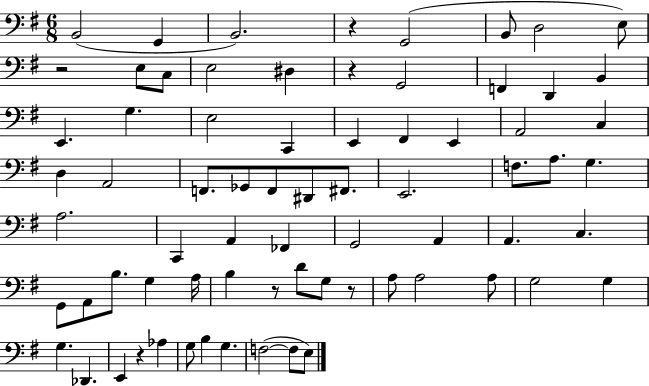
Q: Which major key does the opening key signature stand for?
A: G major